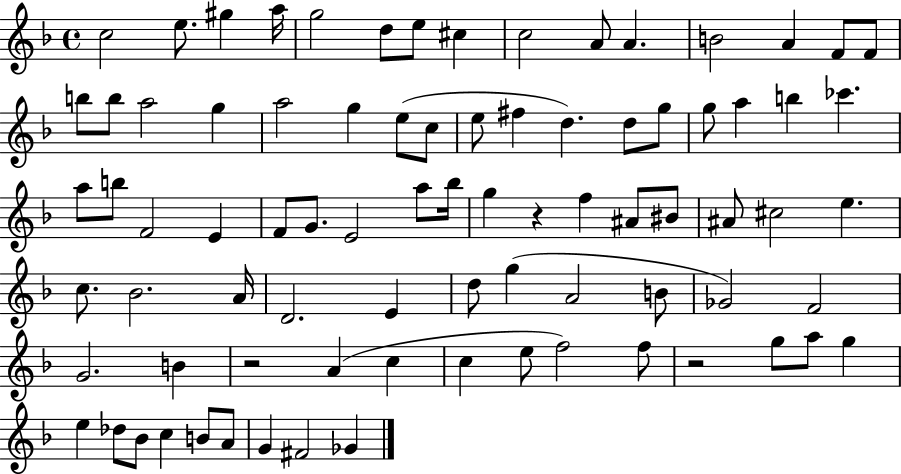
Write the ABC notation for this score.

X:1
T:
M:C
L:1/8
K:F
c4 e3/2 ^g2 a/2 | g4 d e ^c2 | c4 A A3 | =B4 A2 F F |
=b =b a4 g2 | a4 g2 (e c | e ^f2 d3) d g | g a2 =b2 _c'3 |
a =b F4 E2 | F G3/2 E4 a b/2 | g2 z2 f2 ^A ^B | ^A ^c4 e3 |
c3/2 B6 A/2 | D6 E2 | d (g2 A4 =B | _G4) F4 |
G6 =B2 | z4 (A2 c2 | c2 e f4) f | z4 g a g2 |
e2 _d B c2 =B A | G2 ^F4 _G2 |]